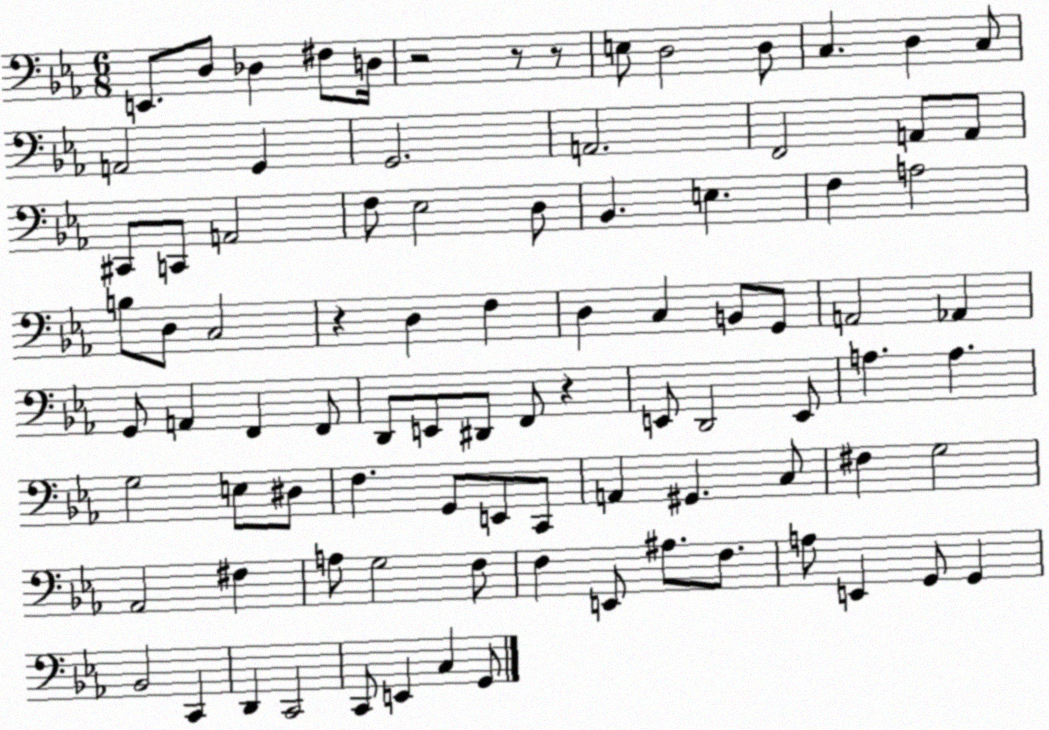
X:1
T:
M:6/8
L:1/8
K:Eb clef=bass
=E,,3/2 D, _D,2 ^F, =D,/2 | z4 z z | =E, D,4 D, | C,3 D,2 C, |
=A,,4 G,,2 | G,,6 | =A,,6 | F,,4 =A,, =A,, |
^C,, =C,, =A,,4 | F, E,4 D, | B,,3 =E,3 | F,2 =A,4 |
=B, D, C,4 | z2 D,2 F,2 | D,2 C,2 =B,, G,, | =A,,4 _A,,2 |
G,, =A,,2 F,,2 F,, | D,, =E,, ^D,, F,, z2 | =E,, D,,4 =E,, | =A,3 =A,3 |
G,4 =E, ^D, | F,3 G,, =E,, C,, | =A,,2 ^G,,3 C, | ^F,2 G,4 |
A,,4 ^F,2 | =A, G,4 F, | F,2 =E,, ^A,3/2 F,3/2 | =A, =E,,2 G,, G,,2 |
B,,4 C,,2 | D,,2 C,,4 | C,, =E,,2 C,2 G,, |]